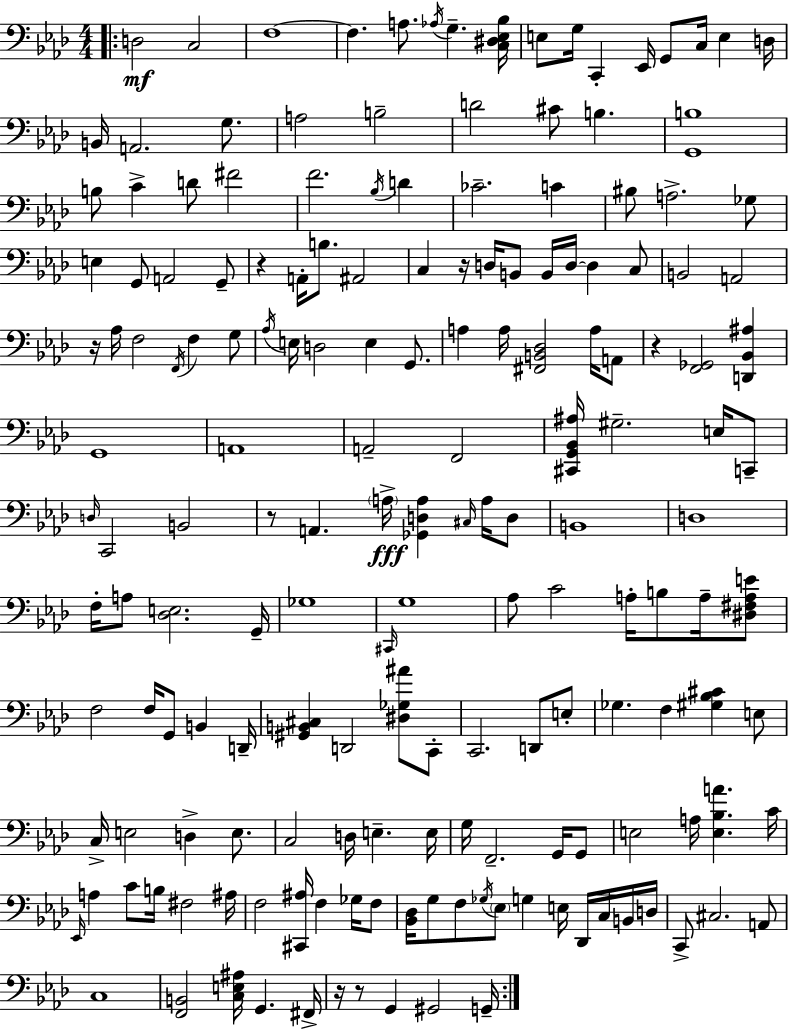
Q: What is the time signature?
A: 4/4